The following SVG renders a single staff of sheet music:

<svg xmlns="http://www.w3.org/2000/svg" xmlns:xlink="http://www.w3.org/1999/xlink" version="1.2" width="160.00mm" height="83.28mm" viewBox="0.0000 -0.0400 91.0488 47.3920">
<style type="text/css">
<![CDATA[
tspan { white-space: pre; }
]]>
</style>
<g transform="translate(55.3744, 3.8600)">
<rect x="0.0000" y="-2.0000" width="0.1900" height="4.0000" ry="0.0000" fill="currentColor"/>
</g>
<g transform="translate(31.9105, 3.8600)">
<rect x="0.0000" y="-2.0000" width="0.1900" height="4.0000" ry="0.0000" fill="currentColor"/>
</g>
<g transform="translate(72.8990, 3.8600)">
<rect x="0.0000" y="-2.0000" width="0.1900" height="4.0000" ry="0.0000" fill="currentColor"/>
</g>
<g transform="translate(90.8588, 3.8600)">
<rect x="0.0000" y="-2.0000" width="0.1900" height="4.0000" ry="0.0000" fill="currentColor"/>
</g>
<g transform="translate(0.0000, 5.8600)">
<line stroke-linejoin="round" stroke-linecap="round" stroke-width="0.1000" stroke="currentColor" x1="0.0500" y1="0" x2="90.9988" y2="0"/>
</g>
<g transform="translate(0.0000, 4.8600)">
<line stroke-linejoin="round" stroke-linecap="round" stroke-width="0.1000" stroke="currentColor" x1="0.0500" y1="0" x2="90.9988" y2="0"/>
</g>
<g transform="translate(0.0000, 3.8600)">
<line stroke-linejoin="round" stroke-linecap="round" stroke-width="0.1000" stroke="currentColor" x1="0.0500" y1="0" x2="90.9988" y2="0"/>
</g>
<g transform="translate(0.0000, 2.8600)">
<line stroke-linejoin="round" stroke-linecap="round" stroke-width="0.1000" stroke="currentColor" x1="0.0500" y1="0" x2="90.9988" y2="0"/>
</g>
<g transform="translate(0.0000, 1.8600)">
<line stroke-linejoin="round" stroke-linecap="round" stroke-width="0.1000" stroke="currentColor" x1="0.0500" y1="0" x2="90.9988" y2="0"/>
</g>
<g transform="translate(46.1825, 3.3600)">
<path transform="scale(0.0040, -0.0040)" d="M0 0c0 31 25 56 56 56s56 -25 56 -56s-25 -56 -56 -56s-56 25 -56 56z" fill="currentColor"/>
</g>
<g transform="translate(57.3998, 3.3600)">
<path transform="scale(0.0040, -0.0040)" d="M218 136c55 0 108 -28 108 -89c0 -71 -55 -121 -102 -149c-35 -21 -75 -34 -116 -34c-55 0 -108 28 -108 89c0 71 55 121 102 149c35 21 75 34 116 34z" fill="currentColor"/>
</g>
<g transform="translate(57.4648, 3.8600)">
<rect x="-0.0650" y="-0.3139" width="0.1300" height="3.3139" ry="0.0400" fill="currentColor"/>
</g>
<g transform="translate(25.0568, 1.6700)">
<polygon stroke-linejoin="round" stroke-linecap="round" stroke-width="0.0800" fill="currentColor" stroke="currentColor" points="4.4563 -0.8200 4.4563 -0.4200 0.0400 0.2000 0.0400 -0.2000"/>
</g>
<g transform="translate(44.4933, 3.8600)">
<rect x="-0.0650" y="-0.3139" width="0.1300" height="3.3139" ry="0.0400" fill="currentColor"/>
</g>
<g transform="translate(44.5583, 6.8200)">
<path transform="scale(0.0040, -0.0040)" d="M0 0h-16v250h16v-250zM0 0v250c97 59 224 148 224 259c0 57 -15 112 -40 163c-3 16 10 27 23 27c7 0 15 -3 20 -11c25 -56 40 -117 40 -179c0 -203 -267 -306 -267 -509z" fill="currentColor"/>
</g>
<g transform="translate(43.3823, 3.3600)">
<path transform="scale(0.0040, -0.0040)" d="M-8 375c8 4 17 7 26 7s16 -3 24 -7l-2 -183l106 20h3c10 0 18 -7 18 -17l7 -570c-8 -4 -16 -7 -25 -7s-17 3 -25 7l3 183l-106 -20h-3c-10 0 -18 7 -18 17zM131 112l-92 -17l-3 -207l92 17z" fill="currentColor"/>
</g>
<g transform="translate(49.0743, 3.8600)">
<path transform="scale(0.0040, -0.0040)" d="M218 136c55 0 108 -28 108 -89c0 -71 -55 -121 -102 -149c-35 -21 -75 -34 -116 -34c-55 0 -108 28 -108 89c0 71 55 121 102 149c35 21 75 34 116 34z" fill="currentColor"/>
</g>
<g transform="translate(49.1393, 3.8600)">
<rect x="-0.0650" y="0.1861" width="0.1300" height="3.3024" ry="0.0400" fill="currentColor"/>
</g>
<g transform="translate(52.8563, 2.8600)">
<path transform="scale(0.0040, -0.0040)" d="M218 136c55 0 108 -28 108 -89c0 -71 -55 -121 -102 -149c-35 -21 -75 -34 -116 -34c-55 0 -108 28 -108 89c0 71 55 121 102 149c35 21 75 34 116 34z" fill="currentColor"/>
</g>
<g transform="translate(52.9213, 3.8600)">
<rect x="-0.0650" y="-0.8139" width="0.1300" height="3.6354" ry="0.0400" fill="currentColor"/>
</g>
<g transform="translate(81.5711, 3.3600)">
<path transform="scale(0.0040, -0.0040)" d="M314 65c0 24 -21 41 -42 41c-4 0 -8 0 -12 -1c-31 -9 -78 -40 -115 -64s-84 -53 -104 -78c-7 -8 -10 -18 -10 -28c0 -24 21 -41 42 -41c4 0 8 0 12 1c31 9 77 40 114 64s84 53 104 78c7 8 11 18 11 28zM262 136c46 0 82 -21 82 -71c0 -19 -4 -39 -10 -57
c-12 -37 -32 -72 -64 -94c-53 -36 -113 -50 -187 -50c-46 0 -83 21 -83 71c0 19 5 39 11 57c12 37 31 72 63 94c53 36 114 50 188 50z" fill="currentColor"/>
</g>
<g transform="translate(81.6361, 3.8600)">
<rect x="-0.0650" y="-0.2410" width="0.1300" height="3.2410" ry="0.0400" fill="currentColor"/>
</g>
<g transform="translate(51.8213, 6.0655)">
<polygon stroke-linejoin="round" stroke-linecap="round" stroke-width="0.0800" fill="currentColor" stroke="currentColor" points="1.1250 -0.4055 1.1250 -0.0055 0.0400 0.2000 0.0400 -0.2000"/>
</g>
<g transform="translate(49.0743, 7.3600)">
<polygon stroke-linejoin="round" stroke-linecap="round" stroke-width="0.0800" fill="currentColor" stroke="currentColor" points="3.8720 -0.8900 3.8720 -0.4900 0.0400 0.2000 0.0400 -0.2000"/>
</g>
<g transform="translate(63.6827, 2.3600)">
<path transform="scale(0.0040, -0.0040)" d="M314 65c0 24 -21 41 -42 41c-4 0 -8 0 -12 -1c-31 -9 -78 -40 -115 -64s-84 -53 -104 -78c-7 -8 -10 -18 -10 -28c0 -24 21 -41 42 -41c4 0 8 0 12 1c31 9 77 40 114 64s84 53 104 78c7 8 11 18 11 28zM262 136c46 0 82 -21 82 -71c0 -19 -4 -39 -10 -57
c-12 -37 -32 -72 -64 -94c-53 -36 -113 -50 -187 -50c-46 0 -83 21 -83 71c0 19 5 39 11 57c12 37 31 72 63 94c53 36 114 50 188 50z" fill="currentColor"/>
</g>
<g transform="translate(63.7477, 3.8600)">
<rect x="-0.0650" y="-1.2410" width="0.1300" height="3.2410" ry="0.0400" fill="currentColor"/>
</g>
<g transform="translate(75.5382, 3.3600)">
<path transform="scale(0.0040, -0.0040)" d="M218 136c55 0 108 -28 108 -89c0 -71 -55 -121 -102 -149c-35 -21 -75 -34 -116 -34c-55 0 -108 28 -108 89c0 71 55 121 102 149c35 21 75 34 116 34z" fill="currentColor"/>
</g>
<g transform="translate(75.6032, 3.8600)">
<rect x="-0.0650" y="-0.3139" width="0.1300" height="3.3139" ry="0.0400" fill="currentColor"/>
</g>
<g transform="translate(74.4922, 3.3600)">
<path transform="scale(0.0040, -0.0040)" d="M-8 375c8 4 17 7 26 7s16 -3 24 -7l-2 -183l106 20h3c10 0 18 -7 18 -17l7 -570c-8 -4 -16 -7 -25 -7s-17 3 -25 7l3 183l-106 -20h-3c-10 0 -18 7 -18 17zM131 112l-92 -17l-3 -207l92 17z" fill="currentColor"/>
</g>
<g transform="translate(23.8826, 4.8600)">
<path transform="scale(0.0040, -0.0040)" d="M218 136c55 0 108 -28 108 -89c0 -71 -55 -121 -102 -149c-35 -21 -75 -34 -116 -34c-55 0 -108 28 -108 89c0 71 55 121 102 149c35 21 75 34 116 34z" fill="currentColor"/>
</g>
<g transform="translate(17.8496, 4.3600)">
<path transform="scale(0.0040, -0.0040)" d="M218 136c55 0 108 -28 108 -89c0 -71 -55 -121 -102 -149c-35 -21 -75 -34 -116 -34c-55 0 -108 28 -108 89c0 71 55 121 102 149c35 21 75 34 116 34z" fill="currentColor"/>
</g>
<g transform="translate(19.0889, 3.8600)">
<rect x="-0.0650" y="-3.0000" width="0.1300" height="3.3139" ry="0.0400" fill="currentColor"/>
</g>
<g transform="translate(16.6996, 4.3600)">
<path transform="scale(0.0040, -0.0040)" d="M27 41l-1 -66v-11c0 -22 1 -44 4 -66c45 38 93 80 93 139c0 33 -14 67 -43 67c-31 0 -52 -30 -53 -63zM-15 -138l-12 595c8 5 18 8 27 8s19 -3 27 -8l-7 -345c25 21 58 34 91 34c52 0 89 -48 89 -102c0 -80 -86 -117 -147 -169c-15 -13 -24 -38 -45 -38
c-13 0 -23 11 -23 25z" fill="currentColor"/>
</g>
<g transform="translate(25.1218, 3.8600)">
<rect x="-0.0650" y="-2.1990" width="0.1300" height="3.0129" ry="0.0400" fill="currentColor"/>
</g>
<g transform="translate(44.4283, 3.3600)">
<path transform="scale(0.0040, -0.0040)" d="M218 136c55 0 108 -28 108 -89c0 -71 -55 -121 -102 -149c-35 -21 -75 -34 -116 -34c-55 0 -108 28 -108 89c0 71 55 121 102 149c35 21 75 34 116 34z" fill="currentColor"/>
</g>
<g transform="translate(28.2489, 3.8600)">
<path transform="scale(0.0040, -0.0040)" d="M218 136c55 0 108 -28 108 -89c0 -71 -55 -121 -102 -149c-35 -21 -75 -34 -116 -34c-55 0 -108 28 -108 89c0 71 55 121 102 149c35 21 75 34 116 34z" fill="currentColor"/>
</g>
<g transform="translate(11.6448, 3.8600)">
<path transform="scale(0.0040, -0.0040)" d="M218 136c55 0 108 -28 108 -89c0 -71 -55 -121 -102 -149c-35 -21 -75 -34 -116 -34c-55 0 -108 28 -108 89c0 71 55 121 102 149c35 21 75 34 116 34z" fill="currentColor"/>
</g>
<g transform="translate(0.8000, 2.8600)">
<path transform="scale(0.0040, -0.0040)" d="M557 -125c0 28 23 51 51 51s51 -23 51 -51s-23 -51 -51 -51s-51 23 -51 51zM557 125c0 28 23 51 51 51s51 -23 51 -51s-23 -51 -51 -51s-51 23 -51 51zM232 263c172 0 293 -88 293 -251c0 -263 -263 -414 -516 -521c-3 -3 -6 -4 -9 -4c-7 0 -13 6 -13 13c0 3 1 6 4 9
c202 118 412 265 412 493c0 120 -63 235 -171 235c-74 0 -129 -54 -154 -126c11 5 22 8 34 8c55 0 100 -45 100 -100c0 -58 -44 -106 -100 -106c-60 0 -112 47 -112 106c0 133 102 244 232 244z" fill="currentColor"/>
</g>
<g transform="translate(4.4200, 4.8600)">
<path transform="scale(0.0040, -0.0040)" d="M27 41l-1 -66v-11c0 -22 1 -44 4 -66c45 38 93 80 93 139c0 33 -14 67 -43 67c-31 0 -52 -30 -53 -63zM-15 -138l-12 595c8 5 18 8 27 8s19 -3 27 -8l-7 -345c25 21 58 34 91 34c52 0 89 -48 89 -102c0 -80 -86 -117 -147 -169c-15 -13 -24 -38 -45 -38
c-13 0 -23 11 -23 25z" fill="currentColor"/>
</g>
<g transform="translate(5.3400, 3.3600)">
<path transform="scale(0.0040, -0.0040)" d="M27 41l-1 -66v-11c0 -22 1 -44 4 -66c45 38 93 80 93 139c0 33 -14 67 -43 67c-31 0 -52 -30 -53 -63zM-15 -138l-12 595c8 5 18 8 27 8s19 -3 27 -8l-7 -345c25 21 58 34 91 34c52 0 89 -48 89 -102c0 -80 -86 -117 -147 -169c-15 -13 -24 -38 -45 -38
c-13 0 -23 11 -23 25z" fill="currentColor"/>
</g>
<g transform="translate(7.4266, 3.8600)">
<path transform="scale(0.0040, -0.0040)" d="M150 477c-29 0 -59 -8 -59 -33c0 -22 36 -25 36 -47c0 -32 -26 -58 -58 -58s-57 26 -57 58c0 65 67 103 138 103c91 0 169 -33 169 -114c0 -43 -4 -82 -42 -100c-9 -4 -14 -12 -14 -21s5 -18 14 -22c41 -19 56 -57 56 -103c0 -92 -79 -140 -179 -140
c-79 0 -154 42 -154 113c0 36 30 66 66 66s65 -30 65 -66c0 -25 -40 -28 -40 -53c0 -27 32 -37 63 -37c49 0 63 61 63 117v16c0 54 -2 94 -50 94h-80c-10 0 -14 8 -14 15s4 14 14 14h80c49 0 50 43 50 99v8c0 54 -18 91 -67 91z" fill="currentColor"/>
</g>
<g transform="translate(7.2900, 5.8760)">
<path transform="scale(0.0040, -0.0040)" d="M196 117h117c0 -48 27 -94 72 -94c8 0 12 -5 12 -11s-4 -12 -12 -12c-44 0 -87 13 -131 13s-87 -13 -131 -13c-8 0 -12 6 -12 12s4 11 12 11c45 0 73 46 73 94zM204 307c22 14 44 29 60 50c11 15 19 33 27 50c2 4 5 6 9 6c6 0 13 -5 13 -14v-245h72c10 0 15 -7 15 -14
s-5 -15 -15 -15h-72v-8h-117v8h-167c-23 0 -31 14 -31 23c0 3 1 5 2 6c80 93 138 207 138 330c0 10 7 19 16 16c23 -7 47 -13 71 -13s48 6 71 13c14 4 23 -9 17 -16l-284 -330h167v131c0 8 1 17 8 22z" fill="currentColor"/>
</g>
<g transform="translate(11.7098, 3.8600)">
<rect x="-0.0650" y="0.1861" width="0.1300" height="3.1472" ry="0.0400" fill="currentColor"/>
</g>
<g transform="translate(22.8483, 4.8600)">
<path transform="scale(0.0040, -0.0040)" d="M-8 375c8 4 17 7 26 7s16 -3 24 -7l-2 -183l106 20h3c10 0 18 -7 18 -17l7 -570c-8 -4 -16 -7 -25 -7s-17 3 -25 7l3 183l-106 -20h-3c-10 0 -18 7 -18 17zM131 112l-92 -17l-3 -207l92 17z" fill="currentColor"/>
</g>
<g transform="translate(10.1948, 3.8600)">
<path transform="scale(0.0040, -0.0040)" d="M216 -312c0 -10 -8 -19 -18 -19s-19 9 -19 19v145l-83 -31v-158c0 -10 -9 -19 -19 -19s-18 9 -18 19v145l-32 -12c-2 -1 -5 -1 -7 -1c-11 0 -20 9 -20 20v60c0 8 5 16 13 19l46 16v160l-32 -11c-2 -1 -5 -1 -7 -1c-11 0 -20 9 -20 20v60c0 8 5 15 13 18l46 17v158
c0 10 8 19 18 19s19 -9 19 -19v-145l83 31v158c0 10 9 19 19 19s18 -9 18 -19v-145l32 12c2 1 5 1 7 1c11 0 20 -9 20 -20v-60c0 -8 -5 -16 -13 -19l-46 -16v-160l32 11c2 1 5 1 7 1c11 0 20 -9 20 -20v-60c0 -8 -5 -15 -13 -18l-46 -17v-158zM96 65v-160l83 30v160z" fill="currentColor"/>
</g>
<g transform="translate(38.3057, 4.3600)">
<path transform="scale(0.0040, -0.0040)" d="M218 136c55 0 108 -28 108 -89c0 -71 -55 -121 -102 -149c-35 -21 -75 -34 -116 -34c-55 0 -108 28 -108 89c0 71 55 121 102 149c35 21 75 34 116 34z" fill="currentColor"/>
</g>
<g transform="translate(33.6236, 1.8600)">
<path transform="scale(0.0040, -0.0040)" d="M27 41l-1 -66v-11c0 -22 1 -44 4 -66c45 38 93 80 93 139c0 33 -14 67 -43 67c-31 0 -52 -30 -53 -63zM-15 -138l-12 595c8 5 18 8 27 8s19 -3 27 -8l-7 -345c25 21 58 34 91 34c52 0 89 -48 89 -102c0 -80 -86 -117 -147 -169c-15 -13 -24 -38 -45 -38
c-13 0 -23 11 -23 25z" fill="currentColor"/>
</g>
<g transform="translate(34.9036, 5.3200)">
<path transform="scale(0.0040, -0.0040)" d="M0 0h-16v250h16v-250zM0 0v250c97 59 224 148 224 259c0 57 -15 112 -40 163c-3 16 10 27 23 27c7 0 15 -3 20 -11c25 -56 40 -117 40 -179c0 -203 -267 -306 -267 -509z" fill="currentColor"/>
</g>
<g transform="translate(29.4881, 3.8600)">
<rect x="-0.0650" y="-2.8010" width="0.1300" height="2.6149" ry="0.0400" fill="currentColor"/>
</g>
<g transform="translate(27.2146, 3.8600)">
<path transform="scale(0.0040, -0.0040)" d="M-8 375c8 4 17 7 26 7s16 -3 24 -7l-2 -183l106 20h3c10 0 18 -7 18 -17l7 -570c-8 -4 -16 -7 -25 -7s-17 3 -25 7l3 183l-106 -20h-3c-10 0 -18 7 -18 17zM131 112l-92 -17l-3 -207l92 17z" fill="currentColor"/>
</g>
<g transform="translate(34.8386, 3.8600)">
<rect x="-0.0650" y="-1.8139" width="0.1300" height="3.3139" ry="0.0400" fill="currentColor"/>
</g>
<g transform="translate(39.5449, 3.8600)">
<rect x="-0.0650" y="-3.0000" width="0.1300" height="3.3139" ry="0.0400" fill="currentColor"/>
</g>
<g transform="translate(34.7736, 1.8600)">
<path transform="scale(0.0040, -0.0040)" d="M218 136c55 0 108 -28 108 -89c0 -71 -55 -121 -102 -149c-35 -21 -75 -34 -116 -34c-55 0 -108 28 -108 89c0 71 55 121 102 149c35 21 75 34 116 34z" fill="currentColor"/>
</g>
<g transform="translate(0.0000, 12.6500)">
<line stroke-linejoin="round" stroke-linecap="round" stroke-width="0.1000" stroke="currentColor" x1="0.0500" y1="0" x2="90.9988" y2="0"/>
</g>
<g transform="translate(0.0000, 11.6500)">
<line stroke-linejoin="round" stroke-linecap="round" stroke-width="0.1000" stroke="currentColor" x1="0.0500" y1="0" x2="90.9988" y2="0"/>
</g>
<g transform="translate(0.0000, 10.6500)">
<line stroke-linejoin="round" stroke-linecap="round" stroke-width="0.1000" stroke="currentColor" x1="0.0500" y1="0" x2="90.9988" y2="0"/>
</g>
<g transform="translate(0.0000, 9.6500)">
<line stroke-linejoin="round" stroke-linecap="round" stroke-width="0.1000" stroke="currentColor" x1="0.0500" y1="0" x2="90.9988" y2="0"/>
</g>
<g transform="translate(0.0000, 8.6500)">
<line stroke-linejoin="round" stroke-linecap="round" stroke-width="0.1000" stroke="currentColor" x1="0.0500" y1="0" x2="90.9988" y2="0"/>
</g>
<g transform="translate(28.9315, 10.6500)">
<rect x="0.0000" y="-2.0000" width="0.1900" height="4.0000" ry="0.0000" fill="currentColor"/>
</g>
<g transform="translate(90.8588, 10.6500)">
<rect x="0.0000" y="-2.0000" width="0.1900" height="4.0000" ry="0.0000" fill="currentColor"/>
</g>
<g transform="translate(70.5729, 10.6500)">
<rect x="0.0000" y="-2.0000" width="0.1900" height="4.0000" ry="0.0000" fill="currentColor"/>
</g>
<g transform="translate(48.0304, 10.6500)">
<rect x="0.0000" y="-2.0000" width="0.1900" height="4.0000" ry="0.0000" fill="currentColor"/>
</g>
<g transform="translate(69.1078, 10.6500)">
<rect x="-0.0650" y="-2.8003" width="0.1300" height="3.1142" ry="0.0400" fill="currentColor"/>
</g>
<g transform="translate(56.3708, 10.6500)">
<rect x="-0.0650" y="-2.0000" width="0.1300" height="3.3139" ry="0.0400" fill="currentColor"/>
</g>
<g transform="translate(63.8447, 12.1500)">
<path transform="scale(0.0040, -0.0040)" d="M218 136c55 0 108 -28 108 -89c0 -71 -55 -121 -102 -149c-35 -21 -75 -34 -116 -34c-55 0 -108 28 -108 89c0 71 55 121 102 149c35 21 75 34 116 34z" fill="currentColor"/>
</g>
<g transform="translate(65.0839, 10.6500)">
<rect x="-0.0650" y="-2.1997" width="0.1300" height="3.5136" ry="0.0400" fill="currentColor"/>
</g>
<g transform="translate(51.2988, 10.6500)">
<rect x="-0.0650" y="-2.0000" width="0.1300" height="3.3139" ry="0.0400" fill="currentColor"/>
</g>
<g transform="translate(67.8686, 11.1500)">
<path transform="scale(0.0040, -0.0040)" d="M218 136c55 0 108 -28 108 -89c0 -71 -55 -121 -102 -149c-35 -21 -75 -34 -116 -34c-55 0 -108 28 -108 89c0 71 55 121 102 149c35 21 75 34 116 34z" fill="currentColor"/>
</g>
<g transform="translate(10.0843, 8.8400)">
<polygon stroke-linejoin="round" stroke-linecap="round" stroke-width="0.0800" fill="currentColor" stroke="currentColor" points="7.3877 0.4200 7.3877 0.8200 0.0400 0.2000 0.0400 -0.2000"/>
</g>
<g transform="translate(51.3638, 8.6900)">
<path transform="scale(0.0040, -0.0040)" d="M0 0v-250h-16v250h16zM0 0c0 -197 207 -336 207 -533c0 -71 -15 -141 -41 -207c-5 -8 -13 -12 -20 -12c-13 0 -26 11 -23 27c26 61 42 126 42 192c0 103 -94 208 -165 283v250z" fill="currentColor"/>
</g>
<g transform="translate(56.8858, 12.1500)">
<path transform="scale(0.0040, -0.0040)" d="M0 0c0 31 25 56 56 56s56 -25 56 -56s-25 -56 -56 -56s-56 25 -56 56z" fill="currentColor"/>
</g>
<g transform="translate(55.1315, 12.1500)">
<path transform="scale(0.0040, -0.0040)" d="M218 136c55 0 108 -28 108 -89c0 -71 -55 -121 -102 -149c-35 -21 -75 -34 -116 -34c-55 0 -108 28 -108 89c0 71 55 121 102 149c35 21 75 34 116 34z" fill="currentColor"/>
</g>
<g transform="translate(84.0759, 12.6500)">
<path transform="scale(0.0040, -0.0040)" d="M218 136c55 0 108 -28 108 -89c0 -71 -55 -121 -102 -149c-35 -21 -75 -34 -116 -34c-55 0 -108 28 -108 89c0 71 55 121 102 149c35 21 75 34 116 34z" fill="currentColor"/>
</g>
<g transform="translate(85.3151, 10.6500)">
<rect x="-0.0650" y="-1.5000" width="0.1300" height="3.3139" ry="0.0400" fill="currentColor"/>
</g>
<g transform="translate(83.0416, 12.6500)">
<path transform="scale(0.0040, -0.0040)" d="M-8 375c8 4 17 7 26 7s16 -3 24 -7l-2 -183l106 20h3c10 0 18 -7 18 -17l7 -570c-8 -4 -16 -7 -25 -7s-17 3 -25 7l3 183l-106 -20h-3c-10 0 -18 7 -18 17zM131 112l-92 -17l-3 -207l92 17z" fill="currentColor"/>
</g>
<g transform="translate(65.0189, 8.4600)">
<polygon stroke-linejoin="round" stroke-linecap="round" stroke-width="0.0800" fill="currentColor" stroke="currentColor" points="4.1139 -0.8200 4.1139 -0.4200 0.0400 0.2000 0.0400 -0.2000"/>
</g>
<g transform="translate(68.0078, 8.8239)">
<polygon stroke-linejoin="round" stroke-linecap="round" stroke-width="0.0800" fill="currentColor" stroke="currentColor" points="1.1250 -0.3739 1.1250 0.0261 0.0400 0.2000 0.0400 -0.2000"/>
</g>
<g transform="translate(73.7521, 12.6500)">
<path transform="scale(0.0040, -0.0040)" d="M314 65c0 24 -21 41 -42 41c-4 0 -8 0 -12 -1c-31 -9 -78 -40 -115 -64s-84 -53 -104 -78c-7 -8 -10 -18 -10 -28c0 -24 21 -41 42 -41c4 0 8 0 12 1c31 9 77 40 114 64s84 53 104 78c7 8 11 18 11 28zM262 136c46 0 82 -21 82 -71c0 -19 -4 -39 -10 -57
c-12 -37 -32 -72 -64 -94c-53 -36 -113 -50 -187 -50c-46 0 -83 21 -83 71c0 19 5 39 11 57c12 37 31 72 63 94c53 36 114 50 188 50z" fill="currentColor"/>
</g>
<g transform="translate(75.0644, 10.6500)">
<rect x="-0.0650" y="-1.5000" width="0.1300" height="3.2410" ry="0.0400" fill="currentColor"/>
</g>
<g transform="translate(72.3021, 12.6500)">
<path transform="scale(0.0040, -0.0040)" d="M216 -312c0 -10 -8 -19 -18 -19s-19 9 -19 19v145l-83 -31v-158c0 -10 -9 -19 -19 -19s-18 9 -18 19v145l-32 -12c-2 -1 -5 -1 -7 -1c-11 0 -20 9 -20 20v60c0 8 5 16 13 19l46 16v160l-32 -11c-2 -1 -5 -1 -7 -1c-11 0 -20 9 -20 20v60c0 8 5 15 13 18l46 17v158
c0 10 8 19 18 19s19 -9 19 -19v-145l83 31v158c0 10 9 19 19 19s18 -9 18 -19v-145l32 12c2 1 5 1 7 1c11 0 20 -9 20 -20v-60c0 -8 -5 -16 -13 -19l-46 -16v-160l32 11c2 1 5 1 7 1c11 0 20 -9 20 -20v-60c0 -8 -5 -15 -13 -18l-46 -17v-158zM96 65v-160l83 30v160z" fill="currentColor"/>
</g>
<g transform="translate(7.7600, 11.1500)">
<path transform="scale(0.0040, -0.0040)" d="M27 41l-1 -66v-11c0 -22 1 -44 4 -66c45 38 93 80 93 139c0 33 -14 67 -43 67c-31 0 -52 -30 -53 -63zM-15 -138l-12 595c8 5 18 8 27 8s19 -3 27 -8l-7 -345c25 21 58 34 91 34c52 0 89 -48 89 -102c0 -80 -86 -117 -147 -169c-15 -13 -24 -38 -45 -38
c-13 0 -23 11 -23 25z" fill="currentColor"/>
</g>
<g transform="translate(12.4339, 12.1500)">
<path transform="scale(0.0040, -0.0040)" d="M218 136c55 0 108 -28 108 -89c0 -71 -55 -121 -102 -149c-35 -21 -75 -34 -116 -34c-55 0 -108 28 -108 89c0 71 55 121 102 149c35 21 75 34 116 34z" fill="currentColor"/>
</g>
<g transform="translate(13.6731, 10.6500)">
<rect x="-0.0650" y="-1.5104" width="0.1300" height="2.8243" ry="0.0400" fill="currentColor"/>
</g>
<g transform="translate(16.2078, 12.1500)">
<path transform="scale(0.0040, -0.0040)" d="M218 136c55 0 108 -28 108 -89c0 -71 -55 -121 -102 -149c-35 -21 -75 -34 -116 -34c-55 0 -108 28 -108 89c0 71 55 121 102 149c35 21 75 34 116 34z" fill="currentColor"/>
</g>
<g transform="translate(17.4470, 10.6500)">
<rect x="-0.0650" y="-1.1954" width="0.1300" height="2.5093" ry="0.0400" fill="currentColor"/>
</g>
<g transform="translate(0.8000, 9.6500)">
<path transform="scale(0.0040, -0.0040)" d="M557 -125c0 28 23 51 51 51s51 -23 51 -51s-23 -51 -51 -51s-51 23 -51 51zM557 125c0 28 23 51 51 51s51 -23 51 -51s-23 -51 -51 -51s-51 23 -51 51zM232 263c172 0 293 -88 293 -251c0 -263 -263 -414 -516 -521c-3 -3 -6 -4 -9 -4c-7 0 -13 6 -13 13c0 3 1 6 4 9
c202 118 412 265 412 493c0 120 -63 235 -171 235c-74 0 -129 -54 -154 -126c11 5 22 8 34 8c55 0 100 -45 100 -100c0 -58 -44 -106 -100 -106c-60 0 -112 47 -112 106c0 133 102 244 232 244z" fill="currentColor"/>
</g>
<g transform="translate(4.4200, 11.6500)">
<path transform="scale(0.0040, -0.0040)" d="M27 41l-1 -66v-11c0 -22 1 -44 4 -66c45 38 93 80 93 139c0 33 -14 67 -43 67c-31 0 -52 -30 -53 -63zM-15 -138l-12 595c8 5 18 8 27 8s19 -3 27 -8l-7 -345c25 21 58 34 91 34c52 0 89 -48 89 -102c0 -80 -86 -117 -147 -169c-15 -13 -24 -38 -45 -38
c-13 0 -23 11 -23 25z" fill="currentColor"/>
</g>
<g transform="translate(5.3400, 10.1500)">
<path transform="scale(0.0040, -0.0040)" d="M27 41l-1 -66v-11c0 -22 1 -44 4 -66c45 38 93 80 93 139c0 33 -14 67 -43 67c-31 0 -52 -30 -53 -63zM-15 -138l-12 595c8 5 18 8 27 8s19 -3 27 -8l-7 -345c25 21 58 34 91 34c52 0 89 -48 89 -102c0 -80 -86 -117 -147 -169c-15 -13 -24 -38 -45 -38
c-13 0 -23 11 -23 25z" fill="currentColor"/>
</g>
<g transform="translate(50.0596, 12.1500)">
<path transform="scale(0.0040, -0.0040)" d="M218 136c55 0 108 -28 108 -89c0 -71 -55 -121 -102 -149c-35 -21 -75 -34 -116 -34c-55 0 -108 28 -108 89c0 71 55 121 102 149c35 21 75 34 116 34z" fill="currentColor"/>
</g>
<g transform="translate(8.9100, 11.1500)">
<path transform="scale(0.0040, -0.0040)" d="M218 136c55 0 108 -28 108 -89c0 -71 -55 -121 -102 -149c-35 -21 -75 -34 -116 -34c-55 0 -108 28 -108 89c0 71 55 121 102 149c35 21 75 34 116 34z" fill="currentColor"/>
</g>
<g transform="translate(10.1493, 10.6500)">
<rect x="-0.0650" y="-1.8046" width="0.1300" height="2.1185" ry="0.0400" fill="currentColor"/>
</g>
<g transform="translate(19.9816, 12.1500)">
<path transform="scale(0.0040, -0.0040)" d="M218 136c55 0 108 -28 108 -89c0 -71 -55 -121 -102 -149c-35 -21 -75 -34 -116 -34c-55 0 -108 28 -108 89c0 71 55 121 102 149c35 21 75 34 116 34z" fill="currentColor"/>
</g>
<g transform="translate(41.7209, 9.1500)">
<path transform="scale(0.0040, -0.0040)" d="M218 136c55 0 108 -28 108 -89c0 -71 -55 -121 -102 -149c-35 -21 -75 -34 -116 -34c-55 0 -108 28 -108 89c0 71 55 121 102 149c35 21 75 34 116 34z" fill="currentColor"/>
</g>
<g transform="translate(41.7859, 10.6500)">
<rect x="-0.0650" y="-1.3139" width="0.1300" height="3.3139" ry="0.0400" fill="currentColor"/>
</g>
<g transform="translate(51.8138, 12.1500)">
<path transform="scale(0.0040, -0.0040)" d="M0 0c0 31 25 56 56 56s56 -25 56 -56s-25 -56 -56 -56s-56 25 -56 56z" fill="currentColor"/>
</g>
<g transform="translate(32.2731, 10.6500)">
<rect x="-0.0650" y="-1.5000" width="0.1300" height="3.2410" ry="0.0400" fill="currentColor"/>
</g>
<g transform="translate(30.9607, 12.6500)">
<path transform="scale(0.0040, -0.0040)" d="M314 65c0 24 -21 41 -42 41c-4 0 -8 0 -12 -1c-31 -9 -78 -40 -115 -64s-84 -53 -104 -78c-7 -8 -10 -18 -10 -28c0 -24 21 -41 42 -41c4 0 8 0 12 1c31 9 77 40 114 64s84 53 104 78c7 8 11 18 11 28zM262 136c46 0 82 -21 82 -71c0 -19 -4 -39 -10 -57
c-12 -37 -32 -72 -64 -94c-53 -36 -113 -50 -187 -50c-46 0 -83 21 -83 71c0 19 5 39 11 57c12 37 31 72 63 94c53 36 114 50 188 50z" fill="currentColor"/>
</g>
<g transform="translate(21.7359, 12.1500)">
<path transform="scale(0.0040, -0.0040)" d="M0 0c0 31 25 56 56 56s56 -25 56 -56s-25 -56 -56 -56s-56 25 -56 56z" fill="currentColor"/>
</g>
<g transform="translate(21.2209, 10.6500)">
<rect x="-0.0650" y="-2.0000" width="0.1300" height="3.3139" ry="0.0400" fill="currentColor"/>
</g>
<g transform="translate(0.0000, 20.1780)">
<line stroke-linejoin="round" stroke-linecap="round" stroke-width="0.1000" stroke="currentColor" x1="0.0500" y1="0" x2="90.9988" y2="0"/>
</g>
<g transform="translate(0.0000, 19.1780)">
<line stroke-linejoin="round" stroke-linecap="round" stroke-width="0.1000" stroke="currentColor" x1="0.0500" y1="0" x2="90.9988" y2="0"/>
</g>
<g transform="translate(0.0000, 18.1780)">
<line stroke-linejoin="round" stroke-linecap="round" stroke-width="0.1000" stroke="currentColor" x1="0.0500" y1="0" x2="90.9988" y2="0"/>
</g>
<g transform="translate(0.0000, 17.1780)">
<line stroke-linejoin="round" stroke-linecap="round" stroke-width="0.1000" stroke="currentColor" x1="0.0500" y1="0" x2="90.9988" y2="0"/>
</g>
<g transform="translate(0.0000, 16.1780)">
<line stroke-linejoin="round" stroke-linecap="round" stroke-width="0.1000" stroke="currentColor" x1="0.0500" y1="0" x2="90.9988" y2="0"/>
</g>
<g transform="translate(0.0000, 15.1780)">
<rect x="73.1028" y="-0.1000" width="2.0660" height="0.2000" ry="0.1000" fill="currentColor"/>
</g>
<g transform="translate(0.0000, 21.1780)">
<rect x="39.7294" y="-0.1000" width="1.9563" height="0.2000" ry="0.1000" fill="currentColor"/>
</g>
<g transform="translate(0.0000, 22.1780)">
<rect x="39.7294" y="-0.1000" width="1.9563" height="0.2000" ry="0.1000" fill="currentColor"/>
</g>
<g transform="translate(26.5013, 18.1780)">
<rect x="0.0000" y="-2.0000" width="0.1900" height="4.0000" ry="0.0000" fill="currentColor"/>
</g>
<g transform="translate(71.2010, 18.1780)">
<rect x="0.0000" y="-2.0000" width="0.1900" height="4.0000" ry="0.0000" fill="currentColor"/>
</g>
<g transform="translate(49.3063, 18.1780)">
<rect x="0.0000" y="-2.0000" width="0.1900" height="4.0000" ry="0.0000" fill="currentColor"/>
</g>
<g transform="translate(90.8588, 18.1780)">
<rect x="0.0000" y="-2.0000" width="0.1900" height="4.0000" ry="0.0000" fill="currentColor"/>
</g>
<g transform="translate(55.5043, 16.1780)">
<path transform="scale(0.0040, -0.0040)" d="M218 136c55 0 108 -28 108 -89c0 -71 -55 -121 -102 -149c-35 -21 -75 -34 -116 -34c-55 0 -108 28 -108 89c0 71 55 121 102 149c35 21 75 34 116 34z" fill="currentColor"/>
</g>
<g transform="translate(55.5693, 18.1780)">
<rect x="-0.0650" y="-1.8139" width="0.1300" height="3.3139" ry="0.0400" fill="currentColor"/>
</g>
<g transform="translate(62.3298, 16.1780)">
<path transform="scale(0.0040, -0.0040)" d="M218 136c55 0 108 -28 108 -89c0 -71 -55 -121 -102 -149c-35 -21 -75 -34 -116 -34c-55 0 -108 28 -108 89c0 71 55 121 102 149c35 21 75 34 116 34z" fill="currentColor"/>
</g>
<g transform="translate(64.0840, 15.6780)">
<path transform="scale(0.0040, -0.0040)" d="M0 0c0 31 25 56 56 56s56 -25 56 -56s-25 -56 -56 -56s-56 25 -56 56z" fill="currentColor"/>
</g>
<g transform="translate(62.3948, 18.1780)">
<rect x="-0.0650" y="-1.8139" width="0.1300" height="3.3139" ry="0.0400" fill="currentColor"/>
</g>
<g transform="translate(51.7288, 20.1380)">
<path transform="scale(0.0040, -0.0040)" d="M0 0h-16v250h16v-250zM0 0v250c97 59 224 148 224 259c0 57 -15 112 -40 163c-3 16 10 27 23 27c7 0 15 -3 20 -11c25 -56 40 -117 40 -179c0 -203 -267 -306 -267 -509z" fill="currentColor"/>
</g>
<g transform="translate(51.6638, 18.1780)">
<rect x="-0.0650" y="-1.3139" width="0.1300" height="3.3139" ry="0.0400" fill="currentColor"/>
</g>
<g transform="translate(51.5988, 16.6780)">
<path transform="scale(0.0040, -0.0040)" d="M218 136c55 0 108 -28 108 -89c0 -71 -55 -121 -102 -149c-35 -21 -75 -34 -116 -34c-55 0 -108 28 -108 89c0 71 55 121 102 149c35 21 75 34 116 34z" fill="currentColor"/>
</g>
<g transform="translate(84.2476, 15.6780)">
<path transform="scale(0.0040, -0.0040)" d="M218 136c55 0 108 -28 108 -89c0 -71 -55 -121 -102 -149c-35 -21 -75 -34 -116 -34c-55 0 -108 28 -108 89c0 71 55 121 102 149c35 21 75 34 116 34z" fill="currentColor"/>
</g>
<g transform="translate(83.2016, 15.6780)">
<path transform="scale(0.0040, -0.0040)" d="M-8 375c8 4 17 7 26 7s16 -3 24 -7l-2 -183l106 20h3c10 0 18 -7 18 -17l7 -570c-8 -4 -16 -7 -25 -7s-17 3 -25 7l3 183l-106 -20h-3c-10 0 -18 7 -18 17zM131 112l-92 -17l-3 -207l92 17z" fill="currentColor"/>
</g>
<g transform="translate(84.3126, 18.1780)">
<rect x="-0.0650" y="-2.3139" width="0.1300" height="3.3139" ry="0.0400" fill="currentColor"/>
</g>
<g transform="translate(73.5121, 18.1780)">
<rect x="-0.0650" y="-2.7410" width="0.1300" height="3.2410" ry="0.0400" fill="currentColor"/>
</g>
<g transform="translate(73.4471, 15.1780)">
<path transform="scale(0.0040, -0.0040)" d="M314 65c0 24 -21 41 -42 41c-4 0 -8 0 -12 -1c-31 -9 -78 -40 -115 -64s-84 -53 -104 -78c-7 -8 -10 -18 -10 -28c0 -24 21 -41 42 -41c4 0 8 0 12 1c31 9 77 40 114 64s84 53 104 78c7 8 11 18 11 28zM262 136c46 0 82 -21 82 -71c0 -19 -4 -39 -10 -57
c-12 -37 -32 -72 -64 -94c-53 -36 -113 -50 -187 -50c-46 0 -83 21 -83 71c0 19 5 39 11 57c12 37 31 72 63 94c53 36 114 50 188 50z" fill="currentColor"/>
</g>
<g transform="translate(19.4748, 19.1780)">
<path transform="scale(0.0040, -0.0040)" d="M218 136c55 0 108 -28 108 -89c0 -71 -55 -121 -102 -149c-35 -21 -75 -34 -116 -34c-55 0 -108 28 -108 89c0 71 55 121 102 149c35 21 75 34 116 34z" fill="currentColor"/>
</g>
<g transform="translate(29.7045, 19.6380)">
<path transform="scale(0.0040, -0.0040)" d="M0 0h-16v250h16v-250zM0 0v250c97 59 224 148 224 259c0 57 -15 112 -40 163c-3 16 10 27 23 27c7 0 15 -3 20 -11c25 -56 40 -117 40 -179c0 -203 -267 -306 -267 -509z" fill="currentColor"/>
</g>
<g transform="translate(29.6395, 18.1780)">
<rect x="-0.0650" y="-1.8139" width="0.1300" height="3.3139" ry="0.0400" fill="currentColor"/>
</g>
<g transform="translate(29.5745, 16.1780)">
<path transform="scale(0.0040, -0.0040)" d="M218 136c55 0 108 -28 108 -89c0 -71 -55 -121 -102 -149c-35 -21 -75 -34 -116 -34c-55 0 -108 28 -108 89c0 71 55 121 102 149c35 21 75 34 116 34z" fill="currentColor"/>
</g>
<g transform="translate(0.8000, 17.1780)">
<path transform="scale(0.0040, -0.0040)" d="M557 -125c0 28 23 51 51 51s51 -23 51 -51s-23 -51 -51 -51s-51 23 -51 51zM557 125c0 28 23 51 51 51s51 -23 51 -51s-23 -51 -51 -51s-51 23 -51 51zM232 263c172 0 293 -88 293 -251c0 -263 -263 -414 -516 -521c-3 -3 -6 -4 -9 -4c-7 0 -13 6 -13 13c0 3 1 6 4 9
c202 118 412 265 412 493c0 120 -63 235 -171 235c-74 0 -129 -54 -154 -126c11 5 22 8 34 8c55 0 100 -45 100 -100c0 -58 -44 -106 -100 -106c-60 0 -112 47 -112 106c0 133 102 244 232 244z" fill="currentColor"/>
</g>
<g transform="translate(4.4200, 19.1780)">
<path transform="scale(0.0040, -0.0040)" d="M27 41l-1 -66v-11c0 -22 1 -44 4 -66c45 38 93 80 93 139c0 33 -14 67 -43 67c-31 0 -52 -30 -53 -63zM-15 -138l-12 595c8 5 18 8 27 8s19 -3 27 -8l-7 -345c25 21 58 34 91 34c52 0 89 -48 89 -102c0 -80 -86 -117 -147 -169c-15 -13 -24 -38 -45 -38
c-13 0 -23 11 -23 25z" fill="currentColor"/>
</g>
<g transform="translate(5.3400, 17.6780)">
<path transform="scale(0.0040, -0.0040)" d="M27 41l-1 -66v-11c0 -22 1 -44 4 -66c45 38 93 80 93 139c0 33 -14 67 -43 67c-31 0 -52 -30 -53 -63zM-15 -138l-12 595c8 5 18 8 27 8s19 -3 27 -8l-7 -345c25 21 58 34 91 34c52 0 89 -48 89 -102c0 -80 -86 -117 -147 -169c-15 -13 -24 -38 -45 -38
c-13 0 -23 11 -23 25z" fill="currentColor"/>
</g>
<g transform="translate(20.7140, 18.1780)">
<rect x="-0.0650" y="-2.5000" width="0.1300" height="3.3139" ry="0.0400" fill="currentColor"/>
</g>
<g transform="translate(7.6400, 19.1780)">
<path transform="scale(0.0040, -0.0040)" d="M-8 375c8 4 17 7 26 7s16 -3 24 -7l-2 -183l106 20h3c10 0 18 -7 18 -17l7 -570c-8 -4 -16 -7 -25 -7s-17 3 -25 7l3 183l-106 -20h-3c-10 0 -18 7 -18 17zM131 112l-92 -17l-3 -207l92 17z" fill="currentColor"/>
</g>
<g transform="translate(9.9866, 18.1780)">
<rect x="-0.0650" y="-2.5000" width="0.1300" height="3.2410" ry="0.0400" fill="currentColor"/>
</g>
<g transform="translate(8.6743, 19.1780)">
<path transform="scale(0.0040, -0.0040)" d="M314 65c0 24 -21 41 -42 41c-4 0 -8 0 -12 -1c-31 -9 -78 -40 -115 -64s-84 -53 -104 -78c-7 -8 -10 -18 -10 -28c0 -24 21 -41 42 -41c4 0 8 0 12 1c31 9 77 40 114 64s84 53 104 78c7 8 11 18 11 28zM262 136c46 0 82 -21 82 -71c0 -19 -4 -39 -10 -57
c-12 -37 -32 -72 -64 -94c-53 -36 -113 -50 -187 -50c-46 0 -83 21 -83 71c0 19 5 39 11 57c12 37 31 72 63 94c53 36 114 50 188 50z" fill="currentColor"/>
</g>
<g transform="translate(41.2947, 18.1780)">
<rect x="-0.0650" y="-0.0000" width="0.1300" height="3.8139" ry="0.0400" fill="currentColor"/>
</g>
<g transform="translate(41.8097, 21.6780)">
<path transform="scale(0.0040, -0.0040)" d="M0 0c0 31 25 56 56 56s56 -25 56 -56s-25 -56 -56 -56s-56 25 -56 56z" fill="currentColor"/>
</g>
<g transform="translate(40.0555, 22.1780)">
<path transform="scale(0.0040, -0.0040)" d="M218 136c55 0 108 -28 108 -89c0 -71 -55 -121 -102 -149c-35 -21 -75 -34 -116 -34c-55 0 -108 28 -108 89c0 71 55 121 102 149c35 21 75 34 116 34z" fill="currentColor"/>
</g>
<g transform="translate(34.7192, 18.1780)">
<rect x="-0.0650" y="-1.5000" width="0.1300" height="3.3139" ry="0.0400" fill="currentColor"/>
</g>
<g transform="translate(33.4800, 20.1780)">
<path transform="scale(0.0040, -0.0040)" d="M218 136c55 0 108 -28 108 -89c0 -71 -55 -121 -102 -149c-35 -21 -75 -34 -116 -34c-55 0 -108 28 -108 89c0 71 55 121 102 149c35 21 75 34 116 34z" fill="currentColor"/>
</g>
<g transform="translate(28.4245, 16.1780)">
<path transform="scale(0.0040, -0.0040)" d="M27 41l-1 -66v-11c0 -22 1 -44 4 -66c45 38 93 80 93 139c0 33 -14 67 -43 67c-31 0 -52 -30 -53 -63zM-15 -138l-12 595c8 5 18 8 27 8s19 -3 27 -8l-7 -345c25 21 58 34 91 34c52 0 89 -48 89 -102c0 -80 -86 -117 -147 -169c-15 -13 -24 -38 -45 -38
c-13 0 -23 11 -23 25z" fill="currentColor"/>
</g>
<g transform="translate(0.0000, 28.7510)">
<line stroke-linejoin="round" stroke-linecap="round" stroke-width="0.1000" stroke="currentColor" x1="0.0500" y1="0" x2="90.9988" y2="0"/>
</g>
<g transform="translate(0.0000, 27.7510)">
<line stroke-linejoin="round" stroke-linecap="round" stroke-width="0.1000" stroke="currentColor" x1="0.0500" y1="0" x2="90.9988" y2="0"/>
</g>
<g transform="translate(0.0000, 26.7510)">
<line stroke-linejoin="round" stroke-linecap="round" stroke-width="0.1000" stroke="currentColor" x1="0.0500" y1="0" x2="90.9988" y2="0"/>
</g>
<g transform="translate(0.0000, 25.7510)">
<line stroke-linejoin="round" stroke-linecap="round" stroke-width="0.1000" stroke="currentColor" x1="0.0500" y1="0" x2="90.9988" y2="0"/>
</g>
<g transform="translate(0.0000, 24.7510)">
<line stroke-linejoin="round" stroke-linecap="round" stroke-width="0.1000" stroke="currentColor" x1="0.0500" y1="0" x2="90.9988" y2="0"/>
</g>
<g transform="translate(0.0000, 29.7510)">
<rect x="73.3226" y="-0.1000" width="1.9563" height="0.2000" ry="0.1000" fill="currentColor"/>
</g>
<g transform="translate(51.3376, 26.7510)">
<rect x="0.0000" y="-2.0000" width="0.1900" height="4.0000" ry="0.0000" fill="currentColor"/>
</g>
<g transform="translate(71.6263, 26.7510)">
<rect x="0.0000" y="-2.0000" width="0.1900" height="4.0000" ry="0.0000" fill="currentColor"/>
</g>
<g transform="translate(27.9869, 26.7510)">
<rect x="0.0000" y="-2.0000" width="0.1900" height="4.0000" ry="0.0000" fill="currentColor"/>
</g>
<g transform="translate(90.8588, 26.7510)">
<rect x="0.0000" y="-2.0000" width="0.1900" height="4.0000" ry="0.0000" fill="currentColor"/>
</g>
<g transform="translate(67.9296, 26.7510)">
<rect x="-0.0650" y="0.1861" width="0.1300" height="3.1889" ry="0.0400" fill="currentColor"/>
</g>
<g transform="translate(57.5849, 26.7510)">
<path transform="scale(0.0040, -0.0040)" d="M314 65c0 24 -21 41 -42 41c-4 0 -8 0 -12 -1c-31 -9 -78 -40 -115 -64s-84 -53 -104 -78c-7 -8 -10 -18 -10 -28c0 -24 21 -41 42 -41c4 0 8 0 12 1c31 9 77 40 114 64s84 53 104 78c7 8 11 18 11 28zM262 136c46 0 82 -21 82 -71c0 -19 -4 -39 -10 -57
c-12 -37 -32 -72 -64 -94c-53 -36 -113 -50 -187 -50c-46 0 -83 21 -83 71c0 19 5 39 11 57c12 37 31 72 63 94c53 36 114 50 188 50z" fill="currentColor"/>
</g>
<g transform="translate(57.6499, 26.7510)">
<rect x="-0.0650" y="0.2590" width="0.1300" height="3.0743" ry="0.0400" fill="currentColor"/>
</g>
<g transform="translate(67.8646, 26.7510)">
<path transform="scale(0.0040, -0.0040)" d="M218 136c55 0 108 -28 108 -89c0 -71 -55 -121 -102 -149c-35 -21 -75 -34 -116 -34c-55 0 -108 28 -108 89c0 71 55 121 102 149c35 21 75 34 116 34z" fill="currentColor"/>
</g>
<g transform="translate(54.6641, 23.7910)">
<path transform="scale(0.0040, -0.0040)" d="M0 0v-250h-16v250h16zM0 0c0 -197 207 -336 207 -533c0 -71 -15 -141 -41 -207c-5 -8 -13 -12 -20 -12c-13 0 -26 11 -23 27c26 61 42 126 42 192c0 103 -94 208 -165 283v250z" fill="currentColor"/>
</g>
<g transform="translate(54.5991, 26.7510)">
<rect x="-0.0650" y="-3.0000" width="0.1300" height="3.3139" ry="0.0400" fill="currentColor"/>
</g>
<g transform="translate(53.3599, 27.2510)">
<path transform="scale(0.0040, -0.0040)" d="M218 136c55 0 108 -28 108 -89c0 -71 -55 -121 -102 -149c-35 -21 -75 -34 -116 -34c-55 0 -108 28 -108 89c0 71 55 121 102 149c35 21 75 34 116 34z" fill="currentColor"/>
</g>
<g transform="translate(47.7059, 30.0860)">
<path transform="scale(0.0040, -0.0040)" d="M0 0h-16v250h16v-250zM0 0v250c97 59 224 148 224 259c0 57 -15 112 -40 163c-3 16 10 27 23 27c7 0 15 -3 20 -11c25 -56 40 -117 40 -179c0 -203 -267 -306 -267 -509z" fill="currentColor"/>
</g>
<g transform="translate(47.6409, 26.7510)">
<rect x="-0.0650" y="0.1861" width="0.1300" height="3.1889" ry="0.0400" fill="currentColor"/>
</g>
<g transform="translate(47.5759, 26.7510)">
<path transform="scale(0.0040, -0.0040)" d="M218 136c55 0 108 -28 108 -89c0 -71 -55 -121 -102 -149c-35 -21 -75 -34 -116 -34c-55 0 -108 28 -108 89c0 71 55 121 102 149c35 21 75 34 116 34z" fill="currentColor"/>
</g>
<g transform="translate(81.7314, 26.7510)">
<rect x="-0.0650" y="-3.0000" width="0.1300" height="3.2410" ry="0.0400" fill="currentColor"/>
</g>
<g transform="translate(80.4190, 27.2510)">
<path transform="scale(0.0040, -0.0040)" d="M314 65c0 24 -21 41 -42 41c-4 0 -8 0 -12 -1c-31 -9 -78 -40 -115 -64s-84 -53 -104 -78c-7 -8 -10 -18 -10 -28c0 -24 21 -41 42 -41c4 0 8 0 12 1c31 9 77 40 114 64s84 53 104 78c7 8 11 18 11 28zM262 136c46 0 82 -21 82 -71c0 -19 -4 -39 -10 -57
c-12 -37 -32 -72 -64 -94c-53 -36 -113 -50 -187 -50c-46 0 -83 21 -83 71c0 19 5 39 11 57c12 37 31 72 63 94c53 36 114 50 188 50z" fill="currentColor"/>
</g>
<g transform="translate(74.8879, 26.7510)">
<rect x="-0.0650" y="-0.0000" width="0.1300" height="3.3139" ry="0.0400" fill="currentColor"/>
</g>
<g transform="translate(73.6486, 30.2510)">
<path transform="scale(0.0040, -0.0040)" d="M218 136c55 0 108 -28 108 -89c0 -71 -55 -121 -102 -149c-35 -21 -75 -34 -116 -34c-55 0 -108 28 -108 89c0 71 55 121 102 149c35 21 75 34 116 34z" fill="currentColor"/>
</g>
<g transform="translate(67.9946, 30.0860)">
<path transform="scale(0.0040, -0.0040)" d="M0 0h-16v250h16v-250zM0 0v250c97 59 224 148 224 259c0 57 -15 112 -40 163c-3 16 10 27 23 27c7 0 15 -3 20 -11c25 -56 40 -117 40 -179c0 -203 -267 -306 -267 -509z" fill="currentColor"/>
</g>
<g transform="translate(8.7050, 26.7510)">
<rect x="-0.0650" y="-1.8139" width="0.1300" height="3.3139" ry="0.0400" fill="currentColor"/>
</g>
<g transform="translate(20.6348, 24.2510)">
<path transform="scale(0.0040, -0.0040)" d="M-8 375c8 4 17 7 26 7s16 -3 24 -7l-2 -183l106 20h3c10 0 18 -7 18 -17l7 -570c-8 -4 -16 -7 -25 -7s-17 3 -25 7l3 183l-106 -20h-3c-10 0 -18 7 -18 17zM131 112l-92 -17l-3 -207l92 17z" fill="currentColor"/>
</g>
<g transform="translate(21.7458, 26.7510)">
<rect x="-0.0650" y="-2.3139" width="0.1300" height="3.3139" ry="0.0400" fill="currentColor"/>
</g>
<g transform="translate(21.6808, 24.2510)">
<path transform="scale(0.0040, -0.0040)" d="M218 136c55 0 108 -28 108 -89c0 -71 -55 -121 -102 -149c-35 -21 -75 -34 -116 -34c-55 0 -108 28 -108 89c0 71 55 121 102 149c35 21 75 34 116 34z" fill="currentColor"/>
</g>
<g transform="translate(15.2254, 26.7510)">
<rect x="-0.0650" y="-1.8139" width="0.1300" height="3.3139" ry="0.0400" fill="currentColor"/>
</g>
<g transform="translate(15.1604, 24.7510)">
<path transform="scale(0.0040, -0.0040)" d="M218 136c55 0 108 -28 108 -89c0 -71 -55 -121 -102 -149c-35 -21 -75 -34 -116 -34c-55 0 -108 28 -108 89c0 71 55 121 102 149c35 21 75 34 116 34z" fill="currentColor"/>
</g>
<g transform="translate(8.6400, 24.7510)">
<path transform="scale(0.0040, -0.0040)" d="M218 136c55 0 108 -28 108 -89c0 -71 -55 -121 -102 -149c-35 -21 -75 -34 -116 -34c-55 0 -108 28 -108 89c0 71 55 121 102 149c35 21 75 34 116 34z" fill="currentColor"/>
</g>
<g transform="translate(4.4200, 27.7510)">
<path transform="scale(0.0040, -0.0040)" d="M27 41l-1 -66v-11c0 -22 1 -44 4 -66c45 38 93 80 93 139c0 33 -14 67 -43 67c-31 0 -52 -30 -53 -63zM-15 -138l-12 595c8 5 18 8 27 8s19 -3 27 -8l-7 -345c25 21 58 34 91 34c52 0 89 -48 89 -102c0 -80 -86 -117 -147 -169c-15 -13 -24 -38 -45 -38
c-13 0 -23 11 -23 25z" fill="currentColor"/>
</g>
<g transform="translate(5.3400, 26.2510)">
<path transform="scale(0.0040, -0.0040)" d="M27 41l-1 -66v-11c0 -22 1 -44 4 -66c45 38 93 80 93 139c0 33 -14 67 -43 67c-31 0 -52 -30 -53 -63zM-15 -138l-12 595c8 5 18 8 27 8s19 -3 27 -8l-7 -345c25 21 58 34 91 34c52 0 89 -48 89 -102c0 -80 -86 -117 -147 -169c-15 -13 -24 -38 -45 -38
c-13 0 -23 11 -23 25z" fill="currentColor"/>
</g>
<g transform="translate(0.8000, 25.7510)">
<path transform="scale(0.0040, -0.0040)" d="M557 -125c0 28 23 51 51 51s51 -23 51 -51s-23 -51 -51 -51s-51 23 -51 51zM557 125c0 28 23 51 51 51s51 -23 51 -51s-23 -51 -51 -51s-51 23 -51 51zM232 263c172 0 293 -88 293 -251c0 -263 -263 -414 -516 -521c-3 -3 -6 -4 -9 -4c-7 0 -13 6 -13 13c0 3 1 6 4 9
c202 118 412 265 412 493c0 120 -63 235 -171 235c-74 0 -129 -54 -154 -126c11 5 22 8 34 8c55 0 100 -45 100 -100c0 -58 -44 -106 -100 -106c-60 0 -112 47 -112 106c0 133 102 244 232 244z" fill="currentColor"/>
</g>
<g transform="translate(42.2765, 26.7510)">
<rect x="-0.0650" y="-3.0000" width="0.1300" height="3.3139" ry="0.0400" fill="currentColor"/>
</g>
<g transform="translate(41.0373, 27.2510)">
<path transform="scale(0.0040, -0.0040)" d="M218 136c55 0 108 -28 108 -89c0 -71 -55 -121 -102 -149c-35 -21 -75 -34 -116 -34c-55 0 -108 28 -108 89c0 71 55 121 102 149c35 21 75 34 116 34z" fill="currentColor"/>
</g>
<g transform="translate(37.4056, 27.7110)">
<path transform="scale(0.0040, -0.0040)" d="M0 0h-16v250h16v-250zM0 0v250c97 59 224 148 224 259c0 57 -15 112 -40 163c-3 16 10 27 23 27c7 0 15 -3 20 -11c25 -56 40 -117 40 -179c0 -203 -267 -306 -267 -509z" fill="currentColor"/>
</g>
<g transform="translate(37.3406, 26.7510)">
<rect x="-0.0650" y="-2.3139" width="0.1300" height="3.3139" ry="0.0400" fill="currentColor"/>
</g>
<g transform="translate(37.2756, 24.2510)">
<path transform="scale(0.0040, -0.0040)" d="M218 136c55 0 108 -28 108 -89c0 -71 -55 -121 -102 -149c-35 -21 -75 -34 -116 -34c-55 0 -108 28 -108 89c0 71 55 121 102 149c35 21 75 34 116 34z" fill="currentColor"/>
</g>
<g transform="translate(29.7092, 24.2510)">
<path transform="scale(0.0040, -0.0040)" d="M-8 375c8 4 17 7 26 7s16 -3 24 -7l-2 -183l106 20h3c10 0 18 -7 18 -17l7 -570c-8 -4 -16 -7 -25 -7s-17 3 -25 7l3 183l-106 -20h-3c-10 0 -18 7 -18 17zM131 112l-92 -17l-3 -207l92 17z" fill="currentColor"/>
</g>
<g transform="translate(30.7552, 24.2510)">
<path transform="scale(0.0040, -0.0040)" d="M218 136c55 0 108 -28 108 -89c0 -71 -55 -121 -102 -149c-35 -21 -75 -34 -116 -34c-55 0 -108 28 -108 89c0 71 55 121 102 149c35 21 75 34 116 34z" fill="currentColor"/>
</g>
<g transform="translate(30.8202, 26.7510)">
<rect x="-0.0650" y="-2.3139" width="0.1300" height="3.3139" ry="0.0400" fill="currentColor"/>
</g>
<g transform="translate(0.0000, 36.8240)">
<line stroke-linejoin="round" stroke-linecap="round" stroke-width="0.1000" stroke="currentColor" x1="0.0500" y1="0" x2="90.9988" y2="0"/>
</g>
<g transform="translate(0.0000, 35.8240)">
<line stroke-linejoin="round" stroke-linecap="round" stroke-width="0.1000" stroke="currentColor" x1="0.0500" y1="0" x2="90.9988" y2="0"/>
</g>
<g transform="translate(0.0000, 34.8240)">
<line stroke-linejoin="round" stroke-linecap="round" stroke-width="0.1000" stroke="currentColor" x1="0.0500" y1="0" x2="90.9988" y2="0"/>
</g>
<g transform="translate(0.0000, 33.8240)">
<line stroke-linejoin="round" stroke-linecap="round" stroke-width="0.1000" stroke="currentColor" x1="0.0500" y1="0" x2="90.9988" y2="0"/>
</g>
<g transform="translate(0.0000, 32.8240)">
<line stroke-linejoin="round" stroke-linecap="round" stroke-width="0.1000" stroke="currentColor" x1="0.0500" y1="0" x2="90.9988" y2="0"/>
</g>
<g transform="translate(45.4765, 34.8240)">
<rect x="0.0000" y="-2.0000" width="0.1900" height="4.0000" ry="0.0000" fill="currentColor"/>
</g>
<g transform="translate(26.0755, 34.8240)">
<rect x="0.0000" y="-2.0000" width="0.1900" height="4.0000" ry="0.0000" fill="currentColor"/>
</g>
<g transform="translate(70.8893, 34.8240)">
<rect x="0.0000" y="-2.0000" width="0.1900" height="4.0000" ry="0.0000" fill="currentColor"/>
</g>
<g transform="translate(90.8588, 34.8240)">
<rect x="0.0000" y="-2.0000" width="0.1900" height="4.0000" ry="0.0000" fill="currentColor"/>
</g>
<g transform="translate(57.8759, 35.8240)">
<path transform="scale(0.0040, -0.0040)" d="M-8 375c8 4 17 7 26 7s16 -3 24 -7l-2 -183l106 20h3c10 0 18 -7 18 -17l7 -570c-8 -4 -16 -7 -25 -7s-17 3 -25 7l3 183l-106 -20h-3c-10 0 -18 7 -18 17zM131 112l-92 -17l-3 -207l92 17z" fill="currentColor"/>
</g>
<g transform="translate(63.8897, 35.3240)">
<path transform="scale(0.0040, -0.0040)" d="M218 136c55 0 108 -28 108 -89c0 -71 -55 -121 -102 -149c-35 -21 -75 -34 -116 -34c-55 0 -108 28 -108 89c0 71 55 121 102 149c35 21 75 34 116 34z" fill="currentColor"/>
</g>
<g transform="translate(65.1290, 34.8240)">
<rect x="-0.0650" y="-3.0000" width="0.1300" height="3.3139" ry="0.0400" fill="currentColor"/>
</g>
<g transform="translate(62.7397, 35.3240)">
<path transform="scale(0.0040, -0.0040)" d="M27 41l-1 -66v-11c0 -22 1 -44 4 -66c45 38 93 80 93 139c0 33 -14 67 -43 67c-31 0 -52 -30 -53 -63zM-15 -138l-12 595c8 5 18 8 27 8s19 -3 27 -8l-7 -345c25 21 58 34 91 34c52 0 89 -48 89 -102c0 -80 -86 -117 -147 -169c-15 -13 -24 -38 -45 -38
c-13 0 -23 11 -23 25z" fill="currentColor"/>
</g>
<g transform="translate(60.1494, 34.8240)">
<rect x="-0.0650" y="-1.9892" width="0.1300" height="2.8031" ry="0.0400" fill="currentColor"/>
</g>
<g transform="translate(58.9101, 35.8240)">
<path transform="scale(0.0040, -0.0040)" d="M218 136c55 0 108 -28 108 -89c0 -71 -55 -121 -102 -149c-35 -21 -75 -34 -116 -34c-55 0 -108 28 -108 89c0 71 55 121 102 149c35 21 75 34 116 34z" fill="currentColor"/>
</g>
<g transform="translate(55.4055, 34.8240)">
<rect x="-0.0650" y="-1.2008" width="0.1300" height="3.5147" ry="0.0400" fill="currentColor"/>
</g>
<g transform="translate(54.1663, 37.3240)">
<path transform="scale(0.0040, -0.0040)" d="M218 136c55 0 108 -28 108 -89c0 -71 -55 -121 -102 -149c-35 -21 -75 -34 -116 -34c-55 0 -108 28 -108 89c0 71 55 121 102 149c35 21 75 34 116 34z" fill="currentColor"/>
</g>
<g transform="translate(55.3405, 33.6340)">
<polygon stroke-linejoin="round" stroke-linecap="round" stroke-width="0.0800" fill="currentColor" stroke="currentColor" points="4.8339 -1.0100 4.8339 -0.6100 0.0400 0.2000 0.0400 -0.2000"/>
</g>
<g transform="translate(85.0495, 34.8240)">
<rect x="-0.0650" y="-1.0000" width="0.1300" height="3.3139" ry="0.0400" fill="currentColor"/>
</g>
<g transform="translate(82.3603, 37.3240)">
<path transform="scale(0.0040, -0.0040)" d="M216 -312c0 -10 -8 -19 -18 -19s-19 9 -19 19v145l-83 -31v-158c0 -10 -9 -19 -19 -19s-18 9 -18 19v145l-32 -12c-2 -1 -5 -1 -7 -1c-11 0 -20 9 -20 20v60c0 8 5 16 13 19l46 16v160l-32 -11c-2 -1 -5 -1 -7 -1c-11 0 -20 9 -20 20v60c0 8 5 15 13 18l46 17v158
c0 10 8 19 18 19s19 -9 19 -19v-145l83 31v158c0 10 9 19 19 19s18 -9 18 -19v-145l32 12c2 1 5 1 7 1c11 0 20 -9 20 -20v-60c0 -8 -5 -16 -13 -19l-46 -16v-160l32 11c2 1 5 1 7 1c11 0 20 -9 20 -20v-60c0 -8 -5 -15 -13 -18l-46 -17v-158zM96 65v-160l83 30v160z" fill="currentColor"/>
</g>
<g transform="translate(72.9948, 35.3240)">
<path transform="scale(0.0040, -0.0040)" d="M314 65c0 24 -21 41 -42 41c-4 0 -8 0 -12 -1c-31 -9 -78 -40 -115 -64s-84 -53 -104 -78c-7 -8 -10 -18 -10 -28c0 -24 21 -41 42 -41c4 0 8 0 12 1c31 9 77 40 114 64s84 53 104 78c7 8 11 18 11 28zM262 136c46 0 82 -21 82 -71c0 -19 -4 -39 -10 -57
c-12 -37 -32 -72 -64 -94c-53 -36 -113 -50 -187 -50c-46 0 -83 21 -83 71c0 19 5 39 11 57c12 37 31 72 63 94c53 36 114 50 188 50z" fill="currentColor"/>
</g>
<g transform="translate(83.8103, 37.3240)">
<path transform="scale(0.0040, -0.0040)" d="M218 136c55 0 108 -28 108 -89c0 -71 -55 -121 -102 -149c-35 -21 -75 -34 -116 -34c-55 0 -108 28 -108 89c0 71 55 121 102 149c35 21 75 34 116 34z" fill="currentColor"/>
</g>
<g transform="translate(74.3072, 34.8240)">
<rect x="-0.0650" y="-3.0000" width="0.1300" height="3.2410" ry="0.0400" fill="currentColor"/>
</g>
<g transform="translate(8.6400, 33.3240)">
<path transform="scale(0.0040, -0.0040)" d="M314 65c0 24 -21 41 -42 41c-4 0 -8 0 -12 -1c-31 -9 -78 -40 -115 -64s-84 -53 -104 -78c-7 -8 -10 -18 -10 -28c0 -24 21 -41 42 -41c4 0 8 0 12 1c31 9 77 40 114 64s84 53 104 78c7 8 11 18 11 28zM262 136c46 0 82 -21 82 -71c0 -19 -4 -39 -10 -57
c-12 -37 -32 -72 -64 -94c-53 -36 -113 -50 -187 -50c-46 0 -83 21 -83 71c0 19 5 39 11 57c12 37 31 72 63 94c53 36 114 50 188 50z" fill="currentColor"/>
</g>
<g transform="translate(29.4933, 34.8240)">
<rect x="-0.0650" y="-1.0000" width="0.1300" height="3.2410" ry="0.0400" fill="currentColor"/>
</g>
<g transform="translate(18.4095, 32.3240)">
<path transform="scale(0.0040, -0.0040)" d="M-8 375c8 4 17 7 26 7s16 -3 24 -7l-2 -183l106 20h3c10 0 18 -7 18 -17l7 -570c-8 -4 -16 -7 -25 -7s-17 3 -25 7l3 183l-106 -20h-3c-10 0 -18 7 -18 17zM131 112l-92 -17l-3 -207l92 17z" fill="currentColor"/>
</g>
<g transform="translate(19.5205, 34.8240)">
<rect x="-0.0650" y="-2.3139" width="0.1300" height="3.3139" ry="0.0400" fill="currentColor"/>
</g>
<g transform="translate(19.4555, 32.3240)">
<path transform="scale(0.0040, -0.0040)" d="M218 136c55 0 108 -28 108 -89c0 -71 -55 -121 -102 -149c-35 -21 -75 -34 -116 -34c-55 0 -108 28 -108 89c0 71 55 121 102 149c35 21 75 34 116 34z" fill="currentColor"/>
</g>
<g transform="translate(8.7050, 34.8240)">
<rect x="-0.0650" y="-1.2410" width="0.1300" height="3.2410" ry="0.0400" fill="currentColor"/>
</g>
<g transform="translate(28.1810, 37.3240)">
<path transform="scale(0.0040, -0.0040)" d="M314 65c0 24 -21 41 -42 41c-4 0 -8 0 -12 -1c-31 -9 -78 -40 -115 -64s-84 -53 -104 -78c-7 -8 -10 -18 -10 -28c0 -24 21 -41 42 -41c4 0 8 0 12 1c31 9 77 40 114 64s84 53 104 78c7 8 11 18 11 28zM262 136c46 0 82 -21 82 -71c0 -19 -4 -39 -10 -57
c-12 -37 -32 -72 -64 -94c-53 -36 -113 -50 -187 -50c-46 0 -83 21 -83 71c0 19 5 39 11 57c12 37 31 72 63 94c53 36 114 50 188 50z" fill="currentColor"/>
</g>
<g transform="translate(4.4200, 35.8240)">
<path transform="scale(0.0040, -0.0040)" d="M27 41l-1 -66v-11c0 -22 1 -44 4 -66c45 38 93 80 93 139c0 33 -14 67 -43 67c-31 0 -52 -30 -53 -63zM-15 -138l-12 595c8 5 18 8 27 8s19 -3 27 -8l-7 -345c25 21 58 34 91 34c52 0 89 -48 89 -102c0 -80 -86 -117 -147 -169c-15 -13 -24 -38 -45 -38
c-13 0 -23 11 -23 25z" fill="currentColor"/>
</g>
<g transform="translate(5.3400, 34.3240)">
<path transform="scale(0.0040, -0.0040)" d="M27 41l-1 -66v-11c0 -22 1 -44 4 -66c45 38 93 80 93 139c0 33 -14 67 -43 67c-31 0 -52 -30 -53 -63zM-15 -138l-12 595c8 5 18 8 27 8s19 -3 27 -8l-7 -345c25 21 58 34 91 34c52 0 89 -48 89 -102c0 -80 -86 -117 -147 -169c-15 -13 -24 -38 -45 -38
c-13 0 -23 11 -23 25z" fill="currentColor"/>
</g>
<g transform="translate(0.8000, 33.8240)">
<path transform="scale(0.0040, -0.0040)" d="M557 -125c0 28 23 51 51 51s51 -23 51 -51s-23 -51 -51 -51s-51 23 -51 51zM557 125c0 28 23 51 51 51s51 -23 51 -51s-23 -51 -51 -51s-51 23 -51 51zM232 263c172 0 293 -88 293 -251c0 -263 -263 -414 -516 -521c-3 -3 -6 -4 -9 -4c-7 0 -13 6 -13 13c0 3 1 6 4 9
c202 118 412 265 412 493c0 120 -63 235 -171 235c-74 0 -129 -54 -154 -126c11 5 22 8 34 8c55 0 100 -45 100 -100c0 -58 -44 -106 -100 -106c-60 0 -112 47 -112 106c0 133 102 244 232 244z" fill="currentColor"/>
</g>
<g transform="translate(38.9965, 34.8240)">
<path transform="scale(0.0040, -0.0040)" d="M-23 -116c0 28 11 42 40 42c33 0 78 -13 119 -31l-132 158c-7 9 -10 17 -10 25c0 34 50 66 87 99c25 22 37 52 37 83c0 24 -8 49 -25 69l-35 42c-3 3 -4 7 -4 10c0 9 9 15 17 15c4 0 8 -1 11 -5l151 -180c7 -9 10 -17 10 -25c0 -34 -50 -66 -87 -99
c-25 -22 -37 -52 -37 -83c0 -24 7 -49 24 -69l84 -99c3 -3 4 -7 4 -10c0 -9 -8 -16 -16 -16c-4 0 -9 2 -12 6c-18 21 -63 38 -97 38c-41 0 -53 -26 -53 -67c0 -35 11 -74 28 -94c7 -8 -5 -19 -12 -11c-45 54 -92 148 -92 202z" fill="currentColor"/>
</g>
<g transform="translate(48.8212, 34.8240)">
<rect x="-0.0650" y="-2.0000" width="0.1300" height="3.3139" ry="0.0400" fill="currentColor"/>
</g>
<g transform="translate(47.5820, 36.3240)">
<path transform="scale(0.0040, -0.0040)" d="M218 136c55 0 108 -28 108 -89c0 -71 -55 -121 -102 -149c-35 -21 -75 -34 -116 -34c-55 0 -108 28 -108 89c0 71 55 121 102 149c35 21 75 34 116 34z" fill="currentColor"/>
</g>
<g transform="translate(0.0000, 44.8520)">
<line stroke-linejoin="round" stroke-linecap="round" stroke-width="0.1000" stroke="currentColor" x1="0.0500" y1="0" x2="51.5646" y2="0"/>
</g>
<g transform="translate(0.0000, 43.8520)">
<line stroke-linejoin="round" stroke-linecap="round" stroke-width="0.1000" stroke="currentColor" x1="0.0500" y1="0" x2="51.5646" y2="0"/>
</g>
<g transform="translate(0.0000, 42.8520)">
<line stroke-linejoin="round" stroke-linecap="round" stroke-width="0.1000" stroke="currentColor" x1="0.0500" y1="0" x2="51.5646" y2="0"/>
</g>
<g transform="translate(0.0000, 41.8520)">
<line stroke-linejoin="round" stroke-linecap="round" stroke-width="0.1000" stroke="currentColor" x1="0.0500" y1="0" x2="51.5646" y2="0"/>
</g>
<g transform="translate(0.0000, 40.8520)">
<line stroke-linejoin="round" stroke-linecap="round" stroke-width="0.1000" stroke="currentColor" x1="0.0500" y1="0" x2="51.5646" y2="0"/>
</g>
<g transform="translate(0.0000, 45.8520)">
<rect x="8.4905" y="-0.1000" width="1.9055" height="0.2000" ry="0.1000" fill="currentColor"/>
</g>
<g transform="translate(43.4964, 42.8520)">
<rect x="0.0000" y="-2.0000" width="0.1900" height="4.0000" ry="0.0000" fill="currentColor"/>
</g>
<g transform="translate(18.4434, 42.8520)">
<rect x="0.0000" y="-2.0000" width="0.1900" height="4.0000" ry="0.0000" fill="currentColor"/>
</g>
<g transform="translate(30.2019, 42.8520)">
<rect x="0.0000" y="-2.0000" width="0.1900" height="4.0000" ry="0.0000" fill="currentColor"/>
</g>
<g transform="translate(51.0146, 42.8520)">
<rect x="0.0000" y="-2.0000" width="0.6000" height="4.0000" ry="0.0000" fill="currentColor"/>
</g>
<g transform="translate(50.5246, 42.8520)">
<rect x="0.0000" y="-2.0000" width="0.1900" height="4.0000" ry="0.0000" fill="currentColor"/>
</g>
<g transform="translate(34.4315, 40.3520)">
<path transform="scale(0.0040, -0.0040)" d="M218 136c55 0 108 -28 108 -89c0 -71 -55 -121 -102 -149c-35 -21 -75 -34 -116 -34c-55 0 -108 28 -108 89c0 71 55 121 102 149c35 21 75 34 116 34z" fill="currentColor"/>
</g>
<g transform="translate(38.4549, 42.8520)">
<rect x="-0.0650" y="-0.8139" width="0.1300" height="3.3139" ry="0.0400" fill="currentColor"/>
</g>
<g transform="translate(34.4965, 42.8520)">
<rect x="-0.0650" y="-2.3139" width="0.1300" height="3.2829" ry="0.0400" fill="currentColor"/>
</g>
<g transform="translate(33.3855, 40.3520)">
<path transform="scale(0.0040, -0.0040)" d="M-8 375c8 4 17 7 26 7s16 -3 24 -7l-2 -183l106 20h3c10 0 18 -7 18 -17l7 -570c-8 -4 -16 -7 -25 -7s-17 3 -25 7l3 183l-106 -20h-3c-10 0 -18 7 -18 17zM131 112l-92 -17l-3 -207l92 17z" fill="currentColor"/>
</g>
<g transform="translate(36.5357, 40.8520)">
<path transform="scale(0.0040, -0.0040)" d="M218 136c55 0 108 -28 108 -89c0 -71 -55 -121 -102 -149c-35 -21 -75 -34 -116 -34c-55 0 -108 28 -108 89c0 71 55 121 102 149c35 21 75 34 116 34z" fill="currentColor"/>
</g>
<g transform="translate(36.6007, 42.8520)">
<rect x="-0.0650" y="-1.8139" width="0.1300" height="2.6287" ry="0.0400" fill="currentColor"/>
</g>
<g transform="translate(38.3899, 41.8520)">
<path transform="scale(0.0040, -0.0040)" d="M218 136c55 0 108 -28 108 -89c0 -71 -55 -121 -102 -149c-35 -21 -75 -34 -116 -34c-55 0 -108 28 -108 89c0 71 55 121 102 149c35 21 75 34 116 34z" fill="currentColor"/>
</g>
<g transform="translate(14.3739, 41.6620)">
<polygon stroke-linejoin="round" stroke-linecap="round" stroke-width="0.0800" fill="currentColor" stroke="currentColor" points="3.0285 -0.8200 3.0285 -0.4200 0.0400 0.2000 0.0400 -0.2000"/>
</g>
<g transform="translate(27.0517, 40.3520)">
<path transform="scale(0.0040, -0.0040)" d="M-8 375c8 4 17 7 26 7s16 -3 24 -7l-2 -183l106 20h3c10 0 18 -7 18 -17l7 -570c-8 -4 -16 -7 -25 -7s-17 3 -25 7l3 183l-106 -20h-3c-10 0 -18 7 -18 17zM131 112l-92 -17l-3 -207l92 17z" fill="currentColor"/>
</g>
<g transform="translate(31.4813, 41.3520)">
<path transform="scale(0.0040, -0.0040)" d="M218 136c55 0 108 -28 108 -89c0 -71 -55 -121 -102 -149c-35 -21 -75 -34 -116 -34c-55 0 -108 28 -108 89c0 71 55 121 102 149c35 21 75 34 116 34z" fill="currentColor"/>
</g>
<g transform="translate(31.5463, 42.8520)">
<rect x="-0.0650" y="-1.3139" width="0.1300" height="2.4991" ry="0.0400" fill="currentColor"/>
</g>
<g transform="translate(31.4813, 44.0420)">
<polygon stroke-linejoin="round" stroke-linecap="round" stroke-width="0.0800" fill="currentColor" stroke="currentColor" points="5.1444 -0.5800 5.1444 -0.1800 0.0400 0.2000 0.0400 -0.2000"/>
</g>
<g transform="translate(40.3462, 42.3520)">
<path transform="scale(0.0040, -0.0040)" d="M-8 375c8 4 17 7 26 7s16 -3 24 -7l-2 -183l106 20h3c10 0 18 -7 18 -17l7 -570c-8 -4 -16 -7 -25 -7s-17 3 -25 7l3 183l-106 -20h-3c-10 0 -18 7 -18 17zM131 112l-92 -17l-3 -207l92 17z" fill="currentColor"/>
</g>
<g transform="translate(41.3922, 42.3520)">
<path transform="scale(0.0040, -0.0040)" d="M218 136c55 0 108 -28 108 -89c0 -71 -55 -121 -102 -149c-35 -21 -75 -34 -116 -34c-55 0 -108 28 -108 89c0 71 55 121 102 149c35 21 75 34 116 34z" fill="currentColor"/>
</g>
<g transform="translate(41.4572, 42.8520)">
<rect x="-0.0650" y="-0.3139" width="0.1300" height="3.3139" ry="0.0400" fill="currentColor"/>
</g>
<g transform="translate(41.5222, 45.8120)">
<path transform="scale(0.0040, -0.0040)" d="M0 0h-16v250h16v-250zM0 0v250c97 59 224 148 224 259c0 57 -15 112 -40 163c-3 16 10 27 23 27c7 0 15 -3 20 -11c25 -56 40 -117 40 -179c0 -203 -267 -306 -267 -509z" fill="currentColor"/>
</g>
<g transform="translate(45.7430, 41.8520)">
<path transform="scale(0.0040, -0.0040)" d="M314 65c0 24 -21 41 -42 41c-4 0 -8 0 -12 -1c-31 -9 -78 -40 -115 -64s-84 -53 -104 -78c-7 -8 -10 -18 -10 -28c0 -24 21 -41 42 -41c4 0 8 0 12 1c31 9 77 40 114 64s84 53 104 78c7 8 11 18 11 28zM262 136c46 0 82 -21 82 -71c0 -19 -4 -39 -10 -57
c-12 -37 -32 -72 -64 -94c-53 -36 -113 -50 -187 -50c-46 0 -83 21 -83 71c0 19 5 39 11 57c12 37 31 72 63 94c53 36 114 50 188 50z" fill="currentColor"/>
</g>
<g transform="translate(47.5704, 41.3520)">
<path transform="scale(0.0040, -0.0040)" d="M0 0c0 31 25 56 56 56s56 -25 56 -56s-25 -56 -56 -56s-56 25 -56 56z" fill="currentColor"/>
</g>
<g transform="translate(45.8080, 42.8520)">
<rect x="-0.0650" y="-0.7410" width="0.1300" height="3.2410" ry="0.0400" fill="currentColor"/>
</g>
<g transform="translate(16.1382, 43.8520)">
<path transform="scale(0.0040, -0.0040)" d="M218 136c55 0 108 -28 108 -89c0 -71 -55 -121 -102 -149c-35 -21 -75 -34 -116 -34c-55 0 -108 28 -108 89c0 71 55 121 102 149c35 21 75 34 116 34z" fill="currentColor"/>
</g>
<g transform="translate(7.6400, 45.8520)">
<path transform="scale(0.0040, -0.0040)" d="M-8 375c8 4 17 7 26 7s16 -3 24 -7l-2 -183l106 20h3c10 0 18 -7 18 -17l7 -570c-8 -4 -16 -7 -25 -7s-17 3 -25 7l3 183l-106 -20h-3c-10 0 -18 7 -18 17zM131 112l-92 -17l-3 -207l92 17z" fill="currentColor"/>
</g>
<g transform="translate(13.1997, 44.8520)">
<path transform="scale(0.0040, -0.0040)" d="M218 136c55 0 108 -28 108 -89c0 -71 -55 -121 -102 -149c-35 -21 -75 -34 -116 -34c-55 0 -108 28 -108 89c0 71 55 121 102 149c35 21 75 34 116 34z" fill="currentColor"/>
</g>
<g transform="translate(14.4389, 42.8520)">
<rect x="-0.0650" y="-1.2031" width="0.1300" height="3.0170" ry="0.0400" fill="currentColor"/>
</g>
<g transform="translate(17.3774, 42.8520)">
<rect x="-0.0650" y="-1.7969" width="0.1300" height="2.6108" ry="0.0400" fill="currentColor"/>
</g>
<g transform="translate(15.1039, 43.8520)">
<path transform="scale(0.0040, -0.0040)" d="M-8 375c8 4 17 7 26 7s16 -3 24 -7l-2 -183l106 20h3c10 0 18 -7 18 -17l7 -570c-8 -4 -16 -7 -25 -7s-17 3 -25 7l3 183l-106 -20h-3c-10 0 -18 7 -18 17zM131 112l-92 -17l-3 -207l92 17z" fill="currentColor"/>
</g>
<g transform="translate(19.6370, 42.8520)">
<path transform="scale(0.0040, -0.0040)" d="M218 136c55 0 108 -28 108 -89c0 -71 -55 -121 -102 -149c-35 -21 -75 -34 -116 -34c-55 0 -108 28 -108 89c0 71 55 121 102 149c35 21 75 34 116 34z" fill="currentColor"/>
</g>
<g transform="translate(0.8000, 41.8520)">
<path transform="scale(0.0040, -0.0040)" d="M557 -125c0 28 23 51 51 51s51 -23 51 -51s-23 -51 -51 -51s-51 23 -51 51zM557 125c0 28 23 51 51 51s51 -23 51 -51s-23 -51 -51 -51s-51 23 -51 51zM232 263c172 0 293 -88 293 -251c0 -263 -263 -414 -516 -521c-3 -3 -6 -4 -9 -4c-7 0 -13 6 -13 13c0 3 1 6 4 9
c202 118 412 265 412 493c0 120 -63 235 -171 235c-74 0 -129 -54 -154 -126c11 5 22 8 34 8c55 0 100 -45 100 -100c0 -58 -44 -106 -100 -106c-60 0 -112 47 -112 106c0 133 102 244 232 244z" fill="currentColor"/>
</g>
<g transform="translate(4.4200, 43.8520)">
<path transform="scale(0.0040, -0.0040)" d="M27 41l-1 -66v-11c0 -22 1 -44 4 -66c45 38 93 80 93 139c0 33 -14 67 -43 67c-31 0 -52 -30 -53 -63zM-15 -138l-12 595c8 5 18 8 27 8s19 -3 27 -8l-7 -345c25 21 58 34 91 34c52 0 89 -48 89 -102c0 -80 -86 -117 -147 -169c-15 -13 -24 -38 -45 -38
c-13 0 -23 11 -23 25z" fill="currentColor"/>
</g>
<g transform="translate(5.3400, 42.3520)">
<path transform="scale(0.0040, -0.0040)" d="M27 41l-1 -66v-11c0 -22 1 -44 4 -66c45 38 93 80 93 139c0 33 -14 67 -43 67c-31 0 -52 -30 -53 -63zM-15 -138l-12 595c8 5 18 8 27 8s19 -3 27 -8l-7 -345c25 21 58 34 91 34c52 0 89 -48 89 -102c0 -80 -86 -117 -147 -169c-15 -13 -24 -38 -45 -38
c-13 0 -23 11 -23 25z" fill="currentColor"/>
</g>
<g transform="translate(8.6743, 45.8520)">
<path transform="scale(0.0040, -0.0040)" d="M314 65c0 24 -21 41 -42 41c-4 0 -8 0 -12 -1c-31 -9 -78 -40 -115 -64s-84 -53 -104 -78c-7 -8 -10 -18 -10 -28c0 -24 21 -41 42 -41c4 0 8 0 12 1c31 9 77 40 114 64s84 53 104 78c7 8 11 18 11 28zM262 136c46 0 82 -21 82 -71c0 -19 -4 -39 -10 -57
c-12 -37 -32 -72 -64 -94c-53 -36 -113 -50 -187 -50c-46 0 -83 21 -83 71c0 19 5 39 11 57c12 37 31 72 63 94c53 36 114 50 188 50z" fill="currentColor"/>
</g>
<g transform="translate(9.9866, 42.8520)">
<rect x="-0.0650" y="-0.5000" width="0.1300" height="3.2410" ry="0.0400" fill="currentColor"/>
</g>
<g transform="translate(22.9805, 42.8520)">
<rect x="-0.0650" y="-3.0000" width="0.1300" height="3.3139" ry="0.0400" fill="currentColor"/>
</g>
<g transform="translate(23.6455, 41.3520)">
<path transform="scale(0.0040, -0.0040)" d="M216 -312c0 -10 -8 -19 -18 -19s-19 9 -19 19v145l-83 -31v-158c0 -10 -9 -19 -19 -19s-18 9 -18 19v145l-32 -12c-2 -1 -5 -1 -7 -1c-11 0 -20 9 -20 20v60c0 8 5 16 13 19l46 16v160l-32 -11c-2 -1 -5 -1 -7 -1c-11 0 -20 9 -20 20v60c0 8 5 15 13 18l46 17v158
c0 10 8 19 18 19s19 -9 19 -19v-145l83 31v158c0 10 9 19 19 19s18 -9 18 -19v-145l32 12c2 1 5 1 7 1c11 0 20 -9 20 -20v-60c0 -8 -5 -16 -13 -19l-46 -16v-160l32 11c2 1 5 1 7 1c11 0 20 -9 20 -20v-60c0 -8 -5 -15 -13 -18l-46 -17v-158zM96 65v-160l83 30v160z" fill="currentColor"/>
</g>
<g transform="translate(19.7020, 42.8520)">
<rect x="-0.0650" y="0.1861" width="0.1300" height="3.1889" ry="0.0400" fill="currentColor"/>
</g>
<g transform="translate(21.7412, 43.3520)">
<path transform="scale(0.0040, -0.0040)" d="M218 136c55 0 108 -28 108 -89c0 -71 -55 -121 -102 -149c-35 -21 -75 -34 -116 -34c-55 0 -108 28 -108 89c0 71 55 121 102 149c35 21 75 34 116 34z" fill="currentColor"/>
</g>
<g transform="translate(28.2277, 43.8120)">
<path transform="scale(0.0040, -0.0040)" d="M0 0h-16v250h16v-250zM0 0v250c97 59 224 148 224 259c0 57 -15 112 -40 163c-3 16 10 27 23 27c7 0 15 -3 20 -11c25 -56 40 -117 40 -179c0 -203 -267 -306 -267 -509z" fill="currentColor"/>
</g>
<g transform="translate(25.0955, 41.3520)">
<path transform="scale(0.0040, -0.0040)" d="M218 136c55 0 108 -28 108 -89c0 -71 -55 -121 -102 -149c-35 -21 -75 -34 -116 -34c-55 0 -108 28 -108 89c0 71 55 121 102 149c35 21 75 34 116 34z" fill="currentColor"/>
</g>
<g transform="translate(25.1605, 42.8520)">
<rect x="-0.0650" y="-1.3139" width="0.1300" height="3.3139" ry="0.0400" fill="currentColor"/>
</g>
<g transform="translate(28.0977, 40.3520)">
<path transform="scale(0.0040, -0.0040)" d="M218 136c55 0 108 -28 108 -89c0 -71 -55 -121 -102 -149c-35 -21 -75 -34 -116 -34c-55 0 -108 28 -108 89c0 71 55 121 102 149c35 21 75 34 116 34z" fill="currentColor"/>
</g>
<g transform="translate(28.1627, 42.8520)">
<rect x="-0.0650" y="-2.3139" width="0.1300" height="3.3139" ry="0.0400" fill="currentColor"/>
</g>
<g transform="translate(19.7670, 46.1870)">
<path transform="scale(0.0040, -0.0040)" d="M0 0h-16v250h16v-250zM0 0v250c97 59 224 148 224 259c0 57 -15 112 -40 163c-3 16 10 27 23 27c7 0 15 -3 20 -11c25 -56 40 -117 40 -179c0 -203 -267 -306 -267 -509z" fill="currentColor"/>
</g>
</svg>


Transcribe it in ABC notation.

X:1
T:
M:3/4
L:1/8
K:Bb clef=bass
^D,2 _C,2 =B,, =D, | _A, C,2 =E,3/2 D, F,/2 | E,2 G,4 | =E,2 =E,4 |
_C, A,, A,, A,,3 | G,,4 G,2 | A,,3/2 A,,3 A,, C,/2 | ^G,,4 =G,,2 |
=B,,4 =B,,2 | _A, G,,2 C,,3 | G, A,2 A,3 | C4 =B,2 |
A,2 A,2 =B,2 | =B,2 =B, C,2 D, | C, D,4 D, | D,,2 C,4 |
G,4 =B,2 | F,,4 z2 | A,,2 F,, =B,, _C,2 | C,4 ^F,,2 |
=E,,4 G,, =B,, | D, C,2 ^G,2 =B, | G, =B, A, F,2 =E, | F,6 |]